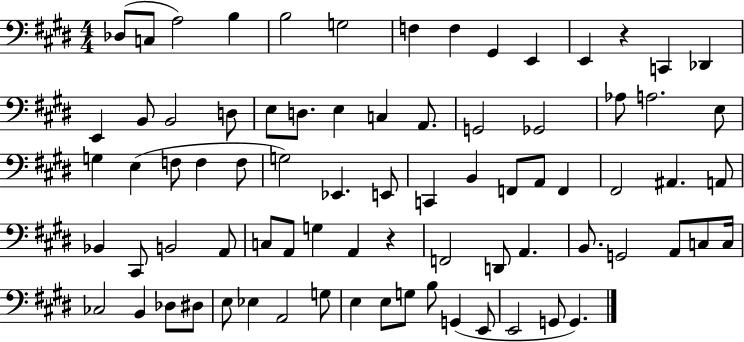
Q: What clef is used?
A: bass